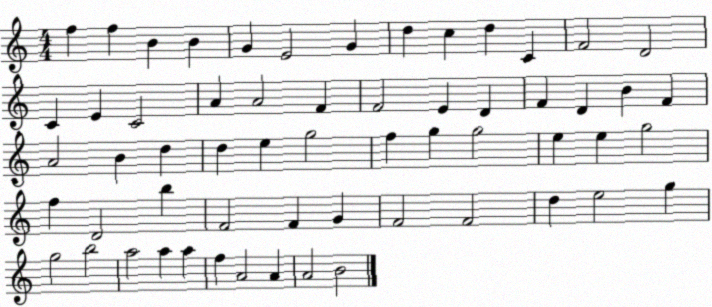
X:1
T:
M:4/4
L:1/8
K:C
f2 f2 B2 B2 | G2 E4 G2 | d2 c2 d2 C2 | F4 D4 |
C2 E2 C4 | A2 A4 F2 | F4 E2 D2 | F2 D2 B2 F2 |
A4 B2 d2 | d2 e2 g4 | f2 g2 g4 | e2 e2 g4 |
f2 D4 b2 | F4 F2 G2 | F4 F4 | d2 e4 g2 |
g4 b4 | a4 a2 a2 | f2 A4 A2 | A4 B4 |]